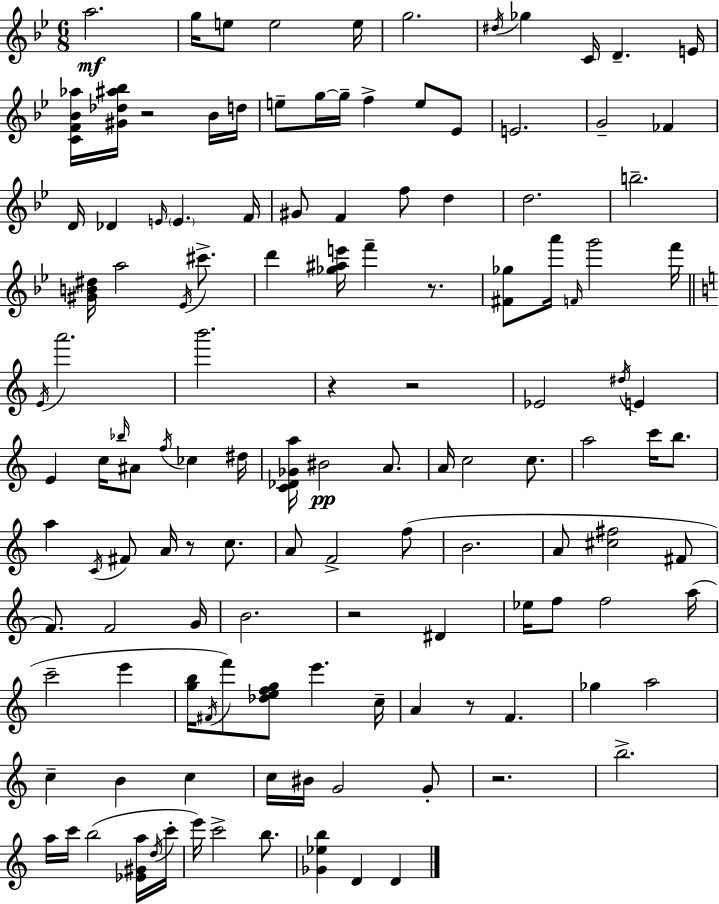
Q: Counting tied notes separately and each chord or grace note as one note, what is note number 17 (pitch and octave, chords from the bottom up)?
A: G5